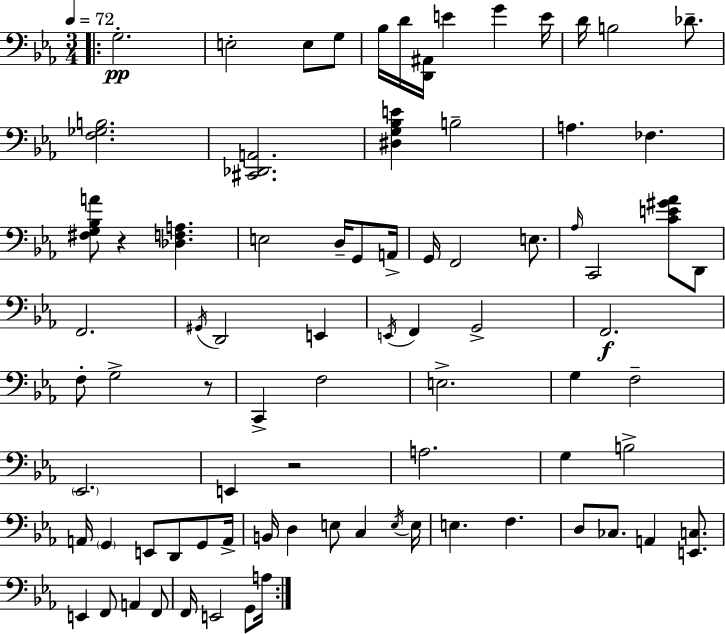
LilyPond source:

{
  \clef bass
  \numericTimeSignature
  \time 3/4
  \key ees \major
  \tempo 4 = 72
  \repeat volta 2 { \bar ".|:" g2.-.\pp | e2-. e8 g8 | bes16 d'16 <d, ais,>16 e'4 g'4 e'16 | d'16 b2 des'8.-- | \break <f ges b>2. | <cis, des, a,>2. | <dis g bes e'>4 b2-- | a4. fes4. | \break <fis g bes a'>8 r4 <des f a>4. | e2 d16-- g,8 a,16-> | g,16 f,2 e8. | \grace { aes16 } c,2 <c' e' gis' aes'>8 d,8 | \break f,2. | \acciaccatura { gis,16 } d,2 e,4 | \acciaccatura { e,16 } f,4 g,2-> | f,2.\f | \break f8-. g2-> r8 | c,4-> f2 | e2.-> | g4 f2-- | \break \parenthesize ees,2. | e,4 r2 | a2. | g4 b2-> | \break a,16 \parenthesize g,4 e,8 d,8 g,8 a,16-> | b,16 d4 e8 c4 \acciaccatura { e16 } e16 | e4. f4. | d8 ces8. a,4 <e, c>8. | \break e,4 f,8 a,4 f,8 | f,16 e,2 g,8 a16 | }
}